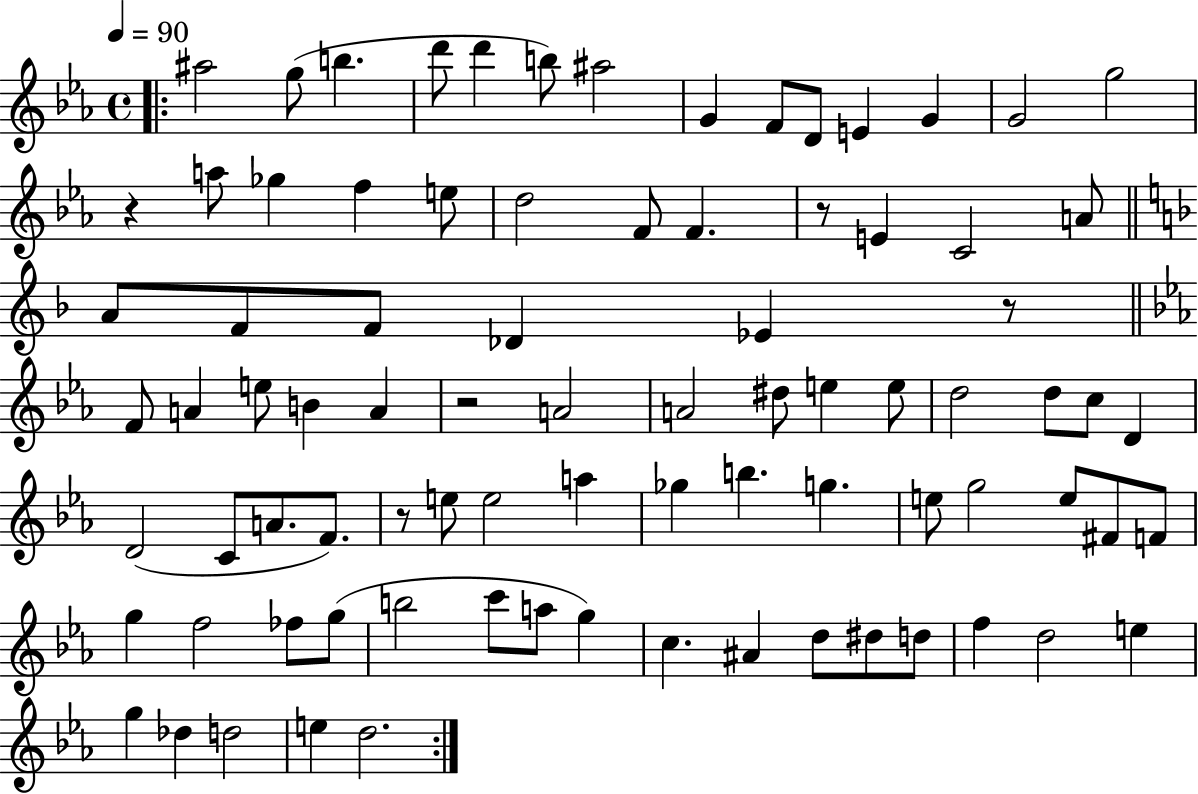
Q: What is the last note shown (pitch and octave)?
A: D5